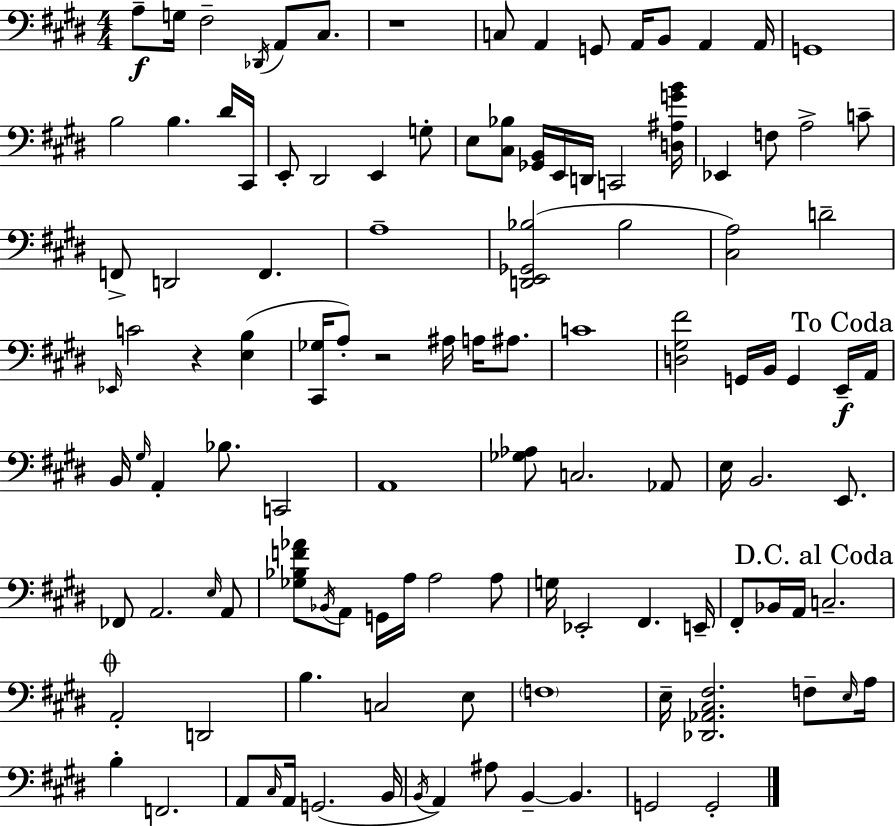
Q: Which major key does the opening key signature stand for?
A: E major